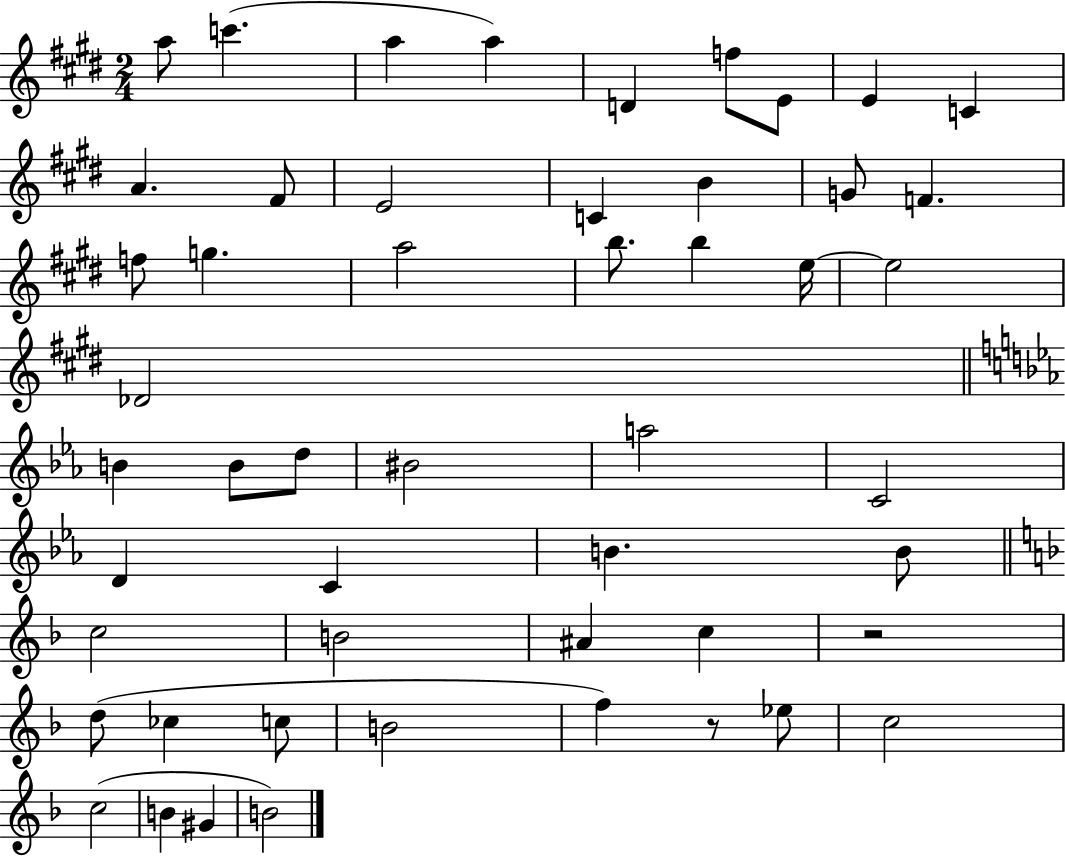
A5/e C6/q. A5/q A5/q D4/q F5/e E4/e E4/q C4/q A4/q. F#4/e E4/h C4/q B4/q G4/e F4/q. F5/e G5/q. A5/h B5/e. B5/q E5/s E5/h Db4/h B4/q B4/e D5/e B#4/h A5/h C4/h D4/q C4/q B4/q. B4/e C5/h B4/h A#4/q C5/q R/h D5/e Cb5/q C5/e B4/h F5/q R/e Eb5/e C5/h C5/h B4/q G#4/q B4/h